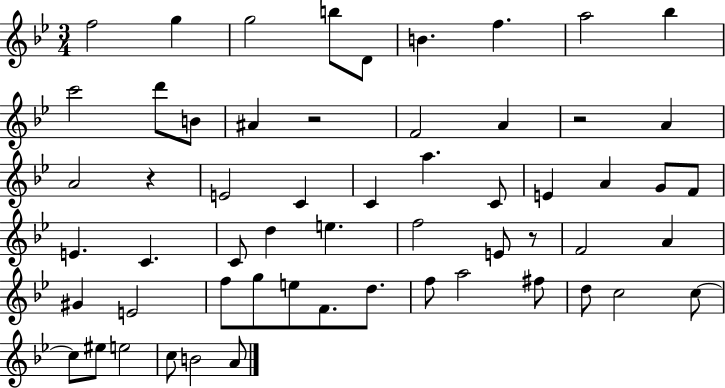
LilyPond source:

{
  \clef treble
  \numericTimeSignature
  \time 3/4
  \key bes \major
  f''2 g''4 | g''2 b''8 d'8 | b'4. f''4. | a''2 bes''4 | \break c'''2 d'''8 b'8 | ais'4 r2 | f'2 a'4 | r2 a'4 | \break a'2 r4 | e'2 c'4 | c'4 a''4. c'8 | e'4 a'4 g'8 f'8 | \break e'4. c'4. | c'8 d''4 e''4. | f''2 e'8 r8 | f'2 a'4 | \break gis'4 e'2 | f''8 g''8 e''8 f'8. d''8. | f''8 a''2 fis''8 | d''8 c''2 c''8~ | \break c''8 eis''8 e''2 | c''8 b'2 a'8 | \bar "|."
}